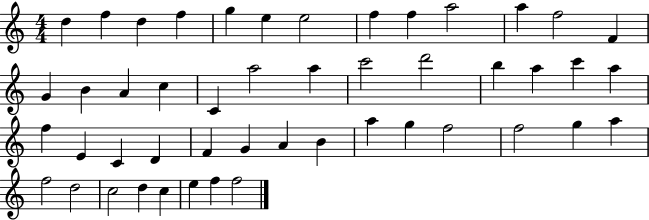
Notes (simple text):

D5/q F5/q D5/q F5/q G5/q E5/q E5/h F5/q F5/q A5/h A5/q F5/h F4/q G4/q B4/q A4/q C5/q C4/q A5/h A5/q C6/h D6/h B5/q A5/q C6/q A5/q F5/q E4/q C4/q D4/q F4/q G4/q A4/q B4/q A5/q G5/q F5/h F5/h G5/q A5/q F5/h D5/h C5/h D5/q C5/q E5/q F5/q F5/h